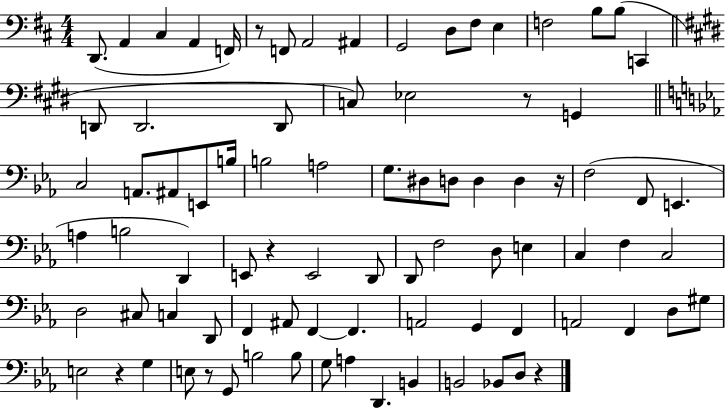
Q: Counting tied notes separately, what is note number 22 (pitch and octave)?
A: G2